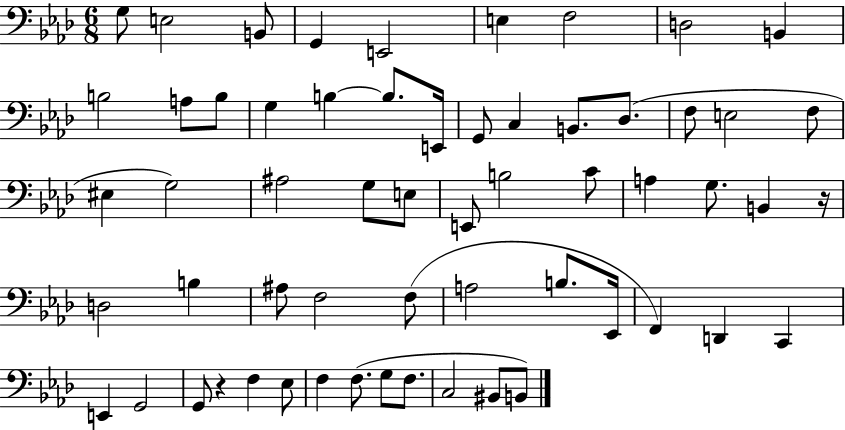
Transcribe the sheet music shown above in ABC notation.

X:1
T:
M:6/8
L:1/8
K:Ab clef=bass
G, =E,4 =B,, | G,,2 =E,,4 | =E,2 F,4 | =D,4 =B,,2 |
=B,4 =A, =B, | G,2 =B,2- =B,3/2 =E,,/2 | G,, C,2 =B,,3/2 (D,3/2 | F, =E,4 F, |
^E,2 G,4) | ^A,4 G, =E, | =E,, =B,4 C | =A,2 G,3/2 =B,,2 z/2 |
=D,4 =B,2 | ^A, F,4 (F, | =A,4 =B,3/2 E,,/2 | F,,2) =D,,2 C,,2 |
=E,,2 G,,4 | G,, z2 F,2 E, | F,2 (F,3/2 G, F,3/2 | C,4 ^B,, =B,,) |]